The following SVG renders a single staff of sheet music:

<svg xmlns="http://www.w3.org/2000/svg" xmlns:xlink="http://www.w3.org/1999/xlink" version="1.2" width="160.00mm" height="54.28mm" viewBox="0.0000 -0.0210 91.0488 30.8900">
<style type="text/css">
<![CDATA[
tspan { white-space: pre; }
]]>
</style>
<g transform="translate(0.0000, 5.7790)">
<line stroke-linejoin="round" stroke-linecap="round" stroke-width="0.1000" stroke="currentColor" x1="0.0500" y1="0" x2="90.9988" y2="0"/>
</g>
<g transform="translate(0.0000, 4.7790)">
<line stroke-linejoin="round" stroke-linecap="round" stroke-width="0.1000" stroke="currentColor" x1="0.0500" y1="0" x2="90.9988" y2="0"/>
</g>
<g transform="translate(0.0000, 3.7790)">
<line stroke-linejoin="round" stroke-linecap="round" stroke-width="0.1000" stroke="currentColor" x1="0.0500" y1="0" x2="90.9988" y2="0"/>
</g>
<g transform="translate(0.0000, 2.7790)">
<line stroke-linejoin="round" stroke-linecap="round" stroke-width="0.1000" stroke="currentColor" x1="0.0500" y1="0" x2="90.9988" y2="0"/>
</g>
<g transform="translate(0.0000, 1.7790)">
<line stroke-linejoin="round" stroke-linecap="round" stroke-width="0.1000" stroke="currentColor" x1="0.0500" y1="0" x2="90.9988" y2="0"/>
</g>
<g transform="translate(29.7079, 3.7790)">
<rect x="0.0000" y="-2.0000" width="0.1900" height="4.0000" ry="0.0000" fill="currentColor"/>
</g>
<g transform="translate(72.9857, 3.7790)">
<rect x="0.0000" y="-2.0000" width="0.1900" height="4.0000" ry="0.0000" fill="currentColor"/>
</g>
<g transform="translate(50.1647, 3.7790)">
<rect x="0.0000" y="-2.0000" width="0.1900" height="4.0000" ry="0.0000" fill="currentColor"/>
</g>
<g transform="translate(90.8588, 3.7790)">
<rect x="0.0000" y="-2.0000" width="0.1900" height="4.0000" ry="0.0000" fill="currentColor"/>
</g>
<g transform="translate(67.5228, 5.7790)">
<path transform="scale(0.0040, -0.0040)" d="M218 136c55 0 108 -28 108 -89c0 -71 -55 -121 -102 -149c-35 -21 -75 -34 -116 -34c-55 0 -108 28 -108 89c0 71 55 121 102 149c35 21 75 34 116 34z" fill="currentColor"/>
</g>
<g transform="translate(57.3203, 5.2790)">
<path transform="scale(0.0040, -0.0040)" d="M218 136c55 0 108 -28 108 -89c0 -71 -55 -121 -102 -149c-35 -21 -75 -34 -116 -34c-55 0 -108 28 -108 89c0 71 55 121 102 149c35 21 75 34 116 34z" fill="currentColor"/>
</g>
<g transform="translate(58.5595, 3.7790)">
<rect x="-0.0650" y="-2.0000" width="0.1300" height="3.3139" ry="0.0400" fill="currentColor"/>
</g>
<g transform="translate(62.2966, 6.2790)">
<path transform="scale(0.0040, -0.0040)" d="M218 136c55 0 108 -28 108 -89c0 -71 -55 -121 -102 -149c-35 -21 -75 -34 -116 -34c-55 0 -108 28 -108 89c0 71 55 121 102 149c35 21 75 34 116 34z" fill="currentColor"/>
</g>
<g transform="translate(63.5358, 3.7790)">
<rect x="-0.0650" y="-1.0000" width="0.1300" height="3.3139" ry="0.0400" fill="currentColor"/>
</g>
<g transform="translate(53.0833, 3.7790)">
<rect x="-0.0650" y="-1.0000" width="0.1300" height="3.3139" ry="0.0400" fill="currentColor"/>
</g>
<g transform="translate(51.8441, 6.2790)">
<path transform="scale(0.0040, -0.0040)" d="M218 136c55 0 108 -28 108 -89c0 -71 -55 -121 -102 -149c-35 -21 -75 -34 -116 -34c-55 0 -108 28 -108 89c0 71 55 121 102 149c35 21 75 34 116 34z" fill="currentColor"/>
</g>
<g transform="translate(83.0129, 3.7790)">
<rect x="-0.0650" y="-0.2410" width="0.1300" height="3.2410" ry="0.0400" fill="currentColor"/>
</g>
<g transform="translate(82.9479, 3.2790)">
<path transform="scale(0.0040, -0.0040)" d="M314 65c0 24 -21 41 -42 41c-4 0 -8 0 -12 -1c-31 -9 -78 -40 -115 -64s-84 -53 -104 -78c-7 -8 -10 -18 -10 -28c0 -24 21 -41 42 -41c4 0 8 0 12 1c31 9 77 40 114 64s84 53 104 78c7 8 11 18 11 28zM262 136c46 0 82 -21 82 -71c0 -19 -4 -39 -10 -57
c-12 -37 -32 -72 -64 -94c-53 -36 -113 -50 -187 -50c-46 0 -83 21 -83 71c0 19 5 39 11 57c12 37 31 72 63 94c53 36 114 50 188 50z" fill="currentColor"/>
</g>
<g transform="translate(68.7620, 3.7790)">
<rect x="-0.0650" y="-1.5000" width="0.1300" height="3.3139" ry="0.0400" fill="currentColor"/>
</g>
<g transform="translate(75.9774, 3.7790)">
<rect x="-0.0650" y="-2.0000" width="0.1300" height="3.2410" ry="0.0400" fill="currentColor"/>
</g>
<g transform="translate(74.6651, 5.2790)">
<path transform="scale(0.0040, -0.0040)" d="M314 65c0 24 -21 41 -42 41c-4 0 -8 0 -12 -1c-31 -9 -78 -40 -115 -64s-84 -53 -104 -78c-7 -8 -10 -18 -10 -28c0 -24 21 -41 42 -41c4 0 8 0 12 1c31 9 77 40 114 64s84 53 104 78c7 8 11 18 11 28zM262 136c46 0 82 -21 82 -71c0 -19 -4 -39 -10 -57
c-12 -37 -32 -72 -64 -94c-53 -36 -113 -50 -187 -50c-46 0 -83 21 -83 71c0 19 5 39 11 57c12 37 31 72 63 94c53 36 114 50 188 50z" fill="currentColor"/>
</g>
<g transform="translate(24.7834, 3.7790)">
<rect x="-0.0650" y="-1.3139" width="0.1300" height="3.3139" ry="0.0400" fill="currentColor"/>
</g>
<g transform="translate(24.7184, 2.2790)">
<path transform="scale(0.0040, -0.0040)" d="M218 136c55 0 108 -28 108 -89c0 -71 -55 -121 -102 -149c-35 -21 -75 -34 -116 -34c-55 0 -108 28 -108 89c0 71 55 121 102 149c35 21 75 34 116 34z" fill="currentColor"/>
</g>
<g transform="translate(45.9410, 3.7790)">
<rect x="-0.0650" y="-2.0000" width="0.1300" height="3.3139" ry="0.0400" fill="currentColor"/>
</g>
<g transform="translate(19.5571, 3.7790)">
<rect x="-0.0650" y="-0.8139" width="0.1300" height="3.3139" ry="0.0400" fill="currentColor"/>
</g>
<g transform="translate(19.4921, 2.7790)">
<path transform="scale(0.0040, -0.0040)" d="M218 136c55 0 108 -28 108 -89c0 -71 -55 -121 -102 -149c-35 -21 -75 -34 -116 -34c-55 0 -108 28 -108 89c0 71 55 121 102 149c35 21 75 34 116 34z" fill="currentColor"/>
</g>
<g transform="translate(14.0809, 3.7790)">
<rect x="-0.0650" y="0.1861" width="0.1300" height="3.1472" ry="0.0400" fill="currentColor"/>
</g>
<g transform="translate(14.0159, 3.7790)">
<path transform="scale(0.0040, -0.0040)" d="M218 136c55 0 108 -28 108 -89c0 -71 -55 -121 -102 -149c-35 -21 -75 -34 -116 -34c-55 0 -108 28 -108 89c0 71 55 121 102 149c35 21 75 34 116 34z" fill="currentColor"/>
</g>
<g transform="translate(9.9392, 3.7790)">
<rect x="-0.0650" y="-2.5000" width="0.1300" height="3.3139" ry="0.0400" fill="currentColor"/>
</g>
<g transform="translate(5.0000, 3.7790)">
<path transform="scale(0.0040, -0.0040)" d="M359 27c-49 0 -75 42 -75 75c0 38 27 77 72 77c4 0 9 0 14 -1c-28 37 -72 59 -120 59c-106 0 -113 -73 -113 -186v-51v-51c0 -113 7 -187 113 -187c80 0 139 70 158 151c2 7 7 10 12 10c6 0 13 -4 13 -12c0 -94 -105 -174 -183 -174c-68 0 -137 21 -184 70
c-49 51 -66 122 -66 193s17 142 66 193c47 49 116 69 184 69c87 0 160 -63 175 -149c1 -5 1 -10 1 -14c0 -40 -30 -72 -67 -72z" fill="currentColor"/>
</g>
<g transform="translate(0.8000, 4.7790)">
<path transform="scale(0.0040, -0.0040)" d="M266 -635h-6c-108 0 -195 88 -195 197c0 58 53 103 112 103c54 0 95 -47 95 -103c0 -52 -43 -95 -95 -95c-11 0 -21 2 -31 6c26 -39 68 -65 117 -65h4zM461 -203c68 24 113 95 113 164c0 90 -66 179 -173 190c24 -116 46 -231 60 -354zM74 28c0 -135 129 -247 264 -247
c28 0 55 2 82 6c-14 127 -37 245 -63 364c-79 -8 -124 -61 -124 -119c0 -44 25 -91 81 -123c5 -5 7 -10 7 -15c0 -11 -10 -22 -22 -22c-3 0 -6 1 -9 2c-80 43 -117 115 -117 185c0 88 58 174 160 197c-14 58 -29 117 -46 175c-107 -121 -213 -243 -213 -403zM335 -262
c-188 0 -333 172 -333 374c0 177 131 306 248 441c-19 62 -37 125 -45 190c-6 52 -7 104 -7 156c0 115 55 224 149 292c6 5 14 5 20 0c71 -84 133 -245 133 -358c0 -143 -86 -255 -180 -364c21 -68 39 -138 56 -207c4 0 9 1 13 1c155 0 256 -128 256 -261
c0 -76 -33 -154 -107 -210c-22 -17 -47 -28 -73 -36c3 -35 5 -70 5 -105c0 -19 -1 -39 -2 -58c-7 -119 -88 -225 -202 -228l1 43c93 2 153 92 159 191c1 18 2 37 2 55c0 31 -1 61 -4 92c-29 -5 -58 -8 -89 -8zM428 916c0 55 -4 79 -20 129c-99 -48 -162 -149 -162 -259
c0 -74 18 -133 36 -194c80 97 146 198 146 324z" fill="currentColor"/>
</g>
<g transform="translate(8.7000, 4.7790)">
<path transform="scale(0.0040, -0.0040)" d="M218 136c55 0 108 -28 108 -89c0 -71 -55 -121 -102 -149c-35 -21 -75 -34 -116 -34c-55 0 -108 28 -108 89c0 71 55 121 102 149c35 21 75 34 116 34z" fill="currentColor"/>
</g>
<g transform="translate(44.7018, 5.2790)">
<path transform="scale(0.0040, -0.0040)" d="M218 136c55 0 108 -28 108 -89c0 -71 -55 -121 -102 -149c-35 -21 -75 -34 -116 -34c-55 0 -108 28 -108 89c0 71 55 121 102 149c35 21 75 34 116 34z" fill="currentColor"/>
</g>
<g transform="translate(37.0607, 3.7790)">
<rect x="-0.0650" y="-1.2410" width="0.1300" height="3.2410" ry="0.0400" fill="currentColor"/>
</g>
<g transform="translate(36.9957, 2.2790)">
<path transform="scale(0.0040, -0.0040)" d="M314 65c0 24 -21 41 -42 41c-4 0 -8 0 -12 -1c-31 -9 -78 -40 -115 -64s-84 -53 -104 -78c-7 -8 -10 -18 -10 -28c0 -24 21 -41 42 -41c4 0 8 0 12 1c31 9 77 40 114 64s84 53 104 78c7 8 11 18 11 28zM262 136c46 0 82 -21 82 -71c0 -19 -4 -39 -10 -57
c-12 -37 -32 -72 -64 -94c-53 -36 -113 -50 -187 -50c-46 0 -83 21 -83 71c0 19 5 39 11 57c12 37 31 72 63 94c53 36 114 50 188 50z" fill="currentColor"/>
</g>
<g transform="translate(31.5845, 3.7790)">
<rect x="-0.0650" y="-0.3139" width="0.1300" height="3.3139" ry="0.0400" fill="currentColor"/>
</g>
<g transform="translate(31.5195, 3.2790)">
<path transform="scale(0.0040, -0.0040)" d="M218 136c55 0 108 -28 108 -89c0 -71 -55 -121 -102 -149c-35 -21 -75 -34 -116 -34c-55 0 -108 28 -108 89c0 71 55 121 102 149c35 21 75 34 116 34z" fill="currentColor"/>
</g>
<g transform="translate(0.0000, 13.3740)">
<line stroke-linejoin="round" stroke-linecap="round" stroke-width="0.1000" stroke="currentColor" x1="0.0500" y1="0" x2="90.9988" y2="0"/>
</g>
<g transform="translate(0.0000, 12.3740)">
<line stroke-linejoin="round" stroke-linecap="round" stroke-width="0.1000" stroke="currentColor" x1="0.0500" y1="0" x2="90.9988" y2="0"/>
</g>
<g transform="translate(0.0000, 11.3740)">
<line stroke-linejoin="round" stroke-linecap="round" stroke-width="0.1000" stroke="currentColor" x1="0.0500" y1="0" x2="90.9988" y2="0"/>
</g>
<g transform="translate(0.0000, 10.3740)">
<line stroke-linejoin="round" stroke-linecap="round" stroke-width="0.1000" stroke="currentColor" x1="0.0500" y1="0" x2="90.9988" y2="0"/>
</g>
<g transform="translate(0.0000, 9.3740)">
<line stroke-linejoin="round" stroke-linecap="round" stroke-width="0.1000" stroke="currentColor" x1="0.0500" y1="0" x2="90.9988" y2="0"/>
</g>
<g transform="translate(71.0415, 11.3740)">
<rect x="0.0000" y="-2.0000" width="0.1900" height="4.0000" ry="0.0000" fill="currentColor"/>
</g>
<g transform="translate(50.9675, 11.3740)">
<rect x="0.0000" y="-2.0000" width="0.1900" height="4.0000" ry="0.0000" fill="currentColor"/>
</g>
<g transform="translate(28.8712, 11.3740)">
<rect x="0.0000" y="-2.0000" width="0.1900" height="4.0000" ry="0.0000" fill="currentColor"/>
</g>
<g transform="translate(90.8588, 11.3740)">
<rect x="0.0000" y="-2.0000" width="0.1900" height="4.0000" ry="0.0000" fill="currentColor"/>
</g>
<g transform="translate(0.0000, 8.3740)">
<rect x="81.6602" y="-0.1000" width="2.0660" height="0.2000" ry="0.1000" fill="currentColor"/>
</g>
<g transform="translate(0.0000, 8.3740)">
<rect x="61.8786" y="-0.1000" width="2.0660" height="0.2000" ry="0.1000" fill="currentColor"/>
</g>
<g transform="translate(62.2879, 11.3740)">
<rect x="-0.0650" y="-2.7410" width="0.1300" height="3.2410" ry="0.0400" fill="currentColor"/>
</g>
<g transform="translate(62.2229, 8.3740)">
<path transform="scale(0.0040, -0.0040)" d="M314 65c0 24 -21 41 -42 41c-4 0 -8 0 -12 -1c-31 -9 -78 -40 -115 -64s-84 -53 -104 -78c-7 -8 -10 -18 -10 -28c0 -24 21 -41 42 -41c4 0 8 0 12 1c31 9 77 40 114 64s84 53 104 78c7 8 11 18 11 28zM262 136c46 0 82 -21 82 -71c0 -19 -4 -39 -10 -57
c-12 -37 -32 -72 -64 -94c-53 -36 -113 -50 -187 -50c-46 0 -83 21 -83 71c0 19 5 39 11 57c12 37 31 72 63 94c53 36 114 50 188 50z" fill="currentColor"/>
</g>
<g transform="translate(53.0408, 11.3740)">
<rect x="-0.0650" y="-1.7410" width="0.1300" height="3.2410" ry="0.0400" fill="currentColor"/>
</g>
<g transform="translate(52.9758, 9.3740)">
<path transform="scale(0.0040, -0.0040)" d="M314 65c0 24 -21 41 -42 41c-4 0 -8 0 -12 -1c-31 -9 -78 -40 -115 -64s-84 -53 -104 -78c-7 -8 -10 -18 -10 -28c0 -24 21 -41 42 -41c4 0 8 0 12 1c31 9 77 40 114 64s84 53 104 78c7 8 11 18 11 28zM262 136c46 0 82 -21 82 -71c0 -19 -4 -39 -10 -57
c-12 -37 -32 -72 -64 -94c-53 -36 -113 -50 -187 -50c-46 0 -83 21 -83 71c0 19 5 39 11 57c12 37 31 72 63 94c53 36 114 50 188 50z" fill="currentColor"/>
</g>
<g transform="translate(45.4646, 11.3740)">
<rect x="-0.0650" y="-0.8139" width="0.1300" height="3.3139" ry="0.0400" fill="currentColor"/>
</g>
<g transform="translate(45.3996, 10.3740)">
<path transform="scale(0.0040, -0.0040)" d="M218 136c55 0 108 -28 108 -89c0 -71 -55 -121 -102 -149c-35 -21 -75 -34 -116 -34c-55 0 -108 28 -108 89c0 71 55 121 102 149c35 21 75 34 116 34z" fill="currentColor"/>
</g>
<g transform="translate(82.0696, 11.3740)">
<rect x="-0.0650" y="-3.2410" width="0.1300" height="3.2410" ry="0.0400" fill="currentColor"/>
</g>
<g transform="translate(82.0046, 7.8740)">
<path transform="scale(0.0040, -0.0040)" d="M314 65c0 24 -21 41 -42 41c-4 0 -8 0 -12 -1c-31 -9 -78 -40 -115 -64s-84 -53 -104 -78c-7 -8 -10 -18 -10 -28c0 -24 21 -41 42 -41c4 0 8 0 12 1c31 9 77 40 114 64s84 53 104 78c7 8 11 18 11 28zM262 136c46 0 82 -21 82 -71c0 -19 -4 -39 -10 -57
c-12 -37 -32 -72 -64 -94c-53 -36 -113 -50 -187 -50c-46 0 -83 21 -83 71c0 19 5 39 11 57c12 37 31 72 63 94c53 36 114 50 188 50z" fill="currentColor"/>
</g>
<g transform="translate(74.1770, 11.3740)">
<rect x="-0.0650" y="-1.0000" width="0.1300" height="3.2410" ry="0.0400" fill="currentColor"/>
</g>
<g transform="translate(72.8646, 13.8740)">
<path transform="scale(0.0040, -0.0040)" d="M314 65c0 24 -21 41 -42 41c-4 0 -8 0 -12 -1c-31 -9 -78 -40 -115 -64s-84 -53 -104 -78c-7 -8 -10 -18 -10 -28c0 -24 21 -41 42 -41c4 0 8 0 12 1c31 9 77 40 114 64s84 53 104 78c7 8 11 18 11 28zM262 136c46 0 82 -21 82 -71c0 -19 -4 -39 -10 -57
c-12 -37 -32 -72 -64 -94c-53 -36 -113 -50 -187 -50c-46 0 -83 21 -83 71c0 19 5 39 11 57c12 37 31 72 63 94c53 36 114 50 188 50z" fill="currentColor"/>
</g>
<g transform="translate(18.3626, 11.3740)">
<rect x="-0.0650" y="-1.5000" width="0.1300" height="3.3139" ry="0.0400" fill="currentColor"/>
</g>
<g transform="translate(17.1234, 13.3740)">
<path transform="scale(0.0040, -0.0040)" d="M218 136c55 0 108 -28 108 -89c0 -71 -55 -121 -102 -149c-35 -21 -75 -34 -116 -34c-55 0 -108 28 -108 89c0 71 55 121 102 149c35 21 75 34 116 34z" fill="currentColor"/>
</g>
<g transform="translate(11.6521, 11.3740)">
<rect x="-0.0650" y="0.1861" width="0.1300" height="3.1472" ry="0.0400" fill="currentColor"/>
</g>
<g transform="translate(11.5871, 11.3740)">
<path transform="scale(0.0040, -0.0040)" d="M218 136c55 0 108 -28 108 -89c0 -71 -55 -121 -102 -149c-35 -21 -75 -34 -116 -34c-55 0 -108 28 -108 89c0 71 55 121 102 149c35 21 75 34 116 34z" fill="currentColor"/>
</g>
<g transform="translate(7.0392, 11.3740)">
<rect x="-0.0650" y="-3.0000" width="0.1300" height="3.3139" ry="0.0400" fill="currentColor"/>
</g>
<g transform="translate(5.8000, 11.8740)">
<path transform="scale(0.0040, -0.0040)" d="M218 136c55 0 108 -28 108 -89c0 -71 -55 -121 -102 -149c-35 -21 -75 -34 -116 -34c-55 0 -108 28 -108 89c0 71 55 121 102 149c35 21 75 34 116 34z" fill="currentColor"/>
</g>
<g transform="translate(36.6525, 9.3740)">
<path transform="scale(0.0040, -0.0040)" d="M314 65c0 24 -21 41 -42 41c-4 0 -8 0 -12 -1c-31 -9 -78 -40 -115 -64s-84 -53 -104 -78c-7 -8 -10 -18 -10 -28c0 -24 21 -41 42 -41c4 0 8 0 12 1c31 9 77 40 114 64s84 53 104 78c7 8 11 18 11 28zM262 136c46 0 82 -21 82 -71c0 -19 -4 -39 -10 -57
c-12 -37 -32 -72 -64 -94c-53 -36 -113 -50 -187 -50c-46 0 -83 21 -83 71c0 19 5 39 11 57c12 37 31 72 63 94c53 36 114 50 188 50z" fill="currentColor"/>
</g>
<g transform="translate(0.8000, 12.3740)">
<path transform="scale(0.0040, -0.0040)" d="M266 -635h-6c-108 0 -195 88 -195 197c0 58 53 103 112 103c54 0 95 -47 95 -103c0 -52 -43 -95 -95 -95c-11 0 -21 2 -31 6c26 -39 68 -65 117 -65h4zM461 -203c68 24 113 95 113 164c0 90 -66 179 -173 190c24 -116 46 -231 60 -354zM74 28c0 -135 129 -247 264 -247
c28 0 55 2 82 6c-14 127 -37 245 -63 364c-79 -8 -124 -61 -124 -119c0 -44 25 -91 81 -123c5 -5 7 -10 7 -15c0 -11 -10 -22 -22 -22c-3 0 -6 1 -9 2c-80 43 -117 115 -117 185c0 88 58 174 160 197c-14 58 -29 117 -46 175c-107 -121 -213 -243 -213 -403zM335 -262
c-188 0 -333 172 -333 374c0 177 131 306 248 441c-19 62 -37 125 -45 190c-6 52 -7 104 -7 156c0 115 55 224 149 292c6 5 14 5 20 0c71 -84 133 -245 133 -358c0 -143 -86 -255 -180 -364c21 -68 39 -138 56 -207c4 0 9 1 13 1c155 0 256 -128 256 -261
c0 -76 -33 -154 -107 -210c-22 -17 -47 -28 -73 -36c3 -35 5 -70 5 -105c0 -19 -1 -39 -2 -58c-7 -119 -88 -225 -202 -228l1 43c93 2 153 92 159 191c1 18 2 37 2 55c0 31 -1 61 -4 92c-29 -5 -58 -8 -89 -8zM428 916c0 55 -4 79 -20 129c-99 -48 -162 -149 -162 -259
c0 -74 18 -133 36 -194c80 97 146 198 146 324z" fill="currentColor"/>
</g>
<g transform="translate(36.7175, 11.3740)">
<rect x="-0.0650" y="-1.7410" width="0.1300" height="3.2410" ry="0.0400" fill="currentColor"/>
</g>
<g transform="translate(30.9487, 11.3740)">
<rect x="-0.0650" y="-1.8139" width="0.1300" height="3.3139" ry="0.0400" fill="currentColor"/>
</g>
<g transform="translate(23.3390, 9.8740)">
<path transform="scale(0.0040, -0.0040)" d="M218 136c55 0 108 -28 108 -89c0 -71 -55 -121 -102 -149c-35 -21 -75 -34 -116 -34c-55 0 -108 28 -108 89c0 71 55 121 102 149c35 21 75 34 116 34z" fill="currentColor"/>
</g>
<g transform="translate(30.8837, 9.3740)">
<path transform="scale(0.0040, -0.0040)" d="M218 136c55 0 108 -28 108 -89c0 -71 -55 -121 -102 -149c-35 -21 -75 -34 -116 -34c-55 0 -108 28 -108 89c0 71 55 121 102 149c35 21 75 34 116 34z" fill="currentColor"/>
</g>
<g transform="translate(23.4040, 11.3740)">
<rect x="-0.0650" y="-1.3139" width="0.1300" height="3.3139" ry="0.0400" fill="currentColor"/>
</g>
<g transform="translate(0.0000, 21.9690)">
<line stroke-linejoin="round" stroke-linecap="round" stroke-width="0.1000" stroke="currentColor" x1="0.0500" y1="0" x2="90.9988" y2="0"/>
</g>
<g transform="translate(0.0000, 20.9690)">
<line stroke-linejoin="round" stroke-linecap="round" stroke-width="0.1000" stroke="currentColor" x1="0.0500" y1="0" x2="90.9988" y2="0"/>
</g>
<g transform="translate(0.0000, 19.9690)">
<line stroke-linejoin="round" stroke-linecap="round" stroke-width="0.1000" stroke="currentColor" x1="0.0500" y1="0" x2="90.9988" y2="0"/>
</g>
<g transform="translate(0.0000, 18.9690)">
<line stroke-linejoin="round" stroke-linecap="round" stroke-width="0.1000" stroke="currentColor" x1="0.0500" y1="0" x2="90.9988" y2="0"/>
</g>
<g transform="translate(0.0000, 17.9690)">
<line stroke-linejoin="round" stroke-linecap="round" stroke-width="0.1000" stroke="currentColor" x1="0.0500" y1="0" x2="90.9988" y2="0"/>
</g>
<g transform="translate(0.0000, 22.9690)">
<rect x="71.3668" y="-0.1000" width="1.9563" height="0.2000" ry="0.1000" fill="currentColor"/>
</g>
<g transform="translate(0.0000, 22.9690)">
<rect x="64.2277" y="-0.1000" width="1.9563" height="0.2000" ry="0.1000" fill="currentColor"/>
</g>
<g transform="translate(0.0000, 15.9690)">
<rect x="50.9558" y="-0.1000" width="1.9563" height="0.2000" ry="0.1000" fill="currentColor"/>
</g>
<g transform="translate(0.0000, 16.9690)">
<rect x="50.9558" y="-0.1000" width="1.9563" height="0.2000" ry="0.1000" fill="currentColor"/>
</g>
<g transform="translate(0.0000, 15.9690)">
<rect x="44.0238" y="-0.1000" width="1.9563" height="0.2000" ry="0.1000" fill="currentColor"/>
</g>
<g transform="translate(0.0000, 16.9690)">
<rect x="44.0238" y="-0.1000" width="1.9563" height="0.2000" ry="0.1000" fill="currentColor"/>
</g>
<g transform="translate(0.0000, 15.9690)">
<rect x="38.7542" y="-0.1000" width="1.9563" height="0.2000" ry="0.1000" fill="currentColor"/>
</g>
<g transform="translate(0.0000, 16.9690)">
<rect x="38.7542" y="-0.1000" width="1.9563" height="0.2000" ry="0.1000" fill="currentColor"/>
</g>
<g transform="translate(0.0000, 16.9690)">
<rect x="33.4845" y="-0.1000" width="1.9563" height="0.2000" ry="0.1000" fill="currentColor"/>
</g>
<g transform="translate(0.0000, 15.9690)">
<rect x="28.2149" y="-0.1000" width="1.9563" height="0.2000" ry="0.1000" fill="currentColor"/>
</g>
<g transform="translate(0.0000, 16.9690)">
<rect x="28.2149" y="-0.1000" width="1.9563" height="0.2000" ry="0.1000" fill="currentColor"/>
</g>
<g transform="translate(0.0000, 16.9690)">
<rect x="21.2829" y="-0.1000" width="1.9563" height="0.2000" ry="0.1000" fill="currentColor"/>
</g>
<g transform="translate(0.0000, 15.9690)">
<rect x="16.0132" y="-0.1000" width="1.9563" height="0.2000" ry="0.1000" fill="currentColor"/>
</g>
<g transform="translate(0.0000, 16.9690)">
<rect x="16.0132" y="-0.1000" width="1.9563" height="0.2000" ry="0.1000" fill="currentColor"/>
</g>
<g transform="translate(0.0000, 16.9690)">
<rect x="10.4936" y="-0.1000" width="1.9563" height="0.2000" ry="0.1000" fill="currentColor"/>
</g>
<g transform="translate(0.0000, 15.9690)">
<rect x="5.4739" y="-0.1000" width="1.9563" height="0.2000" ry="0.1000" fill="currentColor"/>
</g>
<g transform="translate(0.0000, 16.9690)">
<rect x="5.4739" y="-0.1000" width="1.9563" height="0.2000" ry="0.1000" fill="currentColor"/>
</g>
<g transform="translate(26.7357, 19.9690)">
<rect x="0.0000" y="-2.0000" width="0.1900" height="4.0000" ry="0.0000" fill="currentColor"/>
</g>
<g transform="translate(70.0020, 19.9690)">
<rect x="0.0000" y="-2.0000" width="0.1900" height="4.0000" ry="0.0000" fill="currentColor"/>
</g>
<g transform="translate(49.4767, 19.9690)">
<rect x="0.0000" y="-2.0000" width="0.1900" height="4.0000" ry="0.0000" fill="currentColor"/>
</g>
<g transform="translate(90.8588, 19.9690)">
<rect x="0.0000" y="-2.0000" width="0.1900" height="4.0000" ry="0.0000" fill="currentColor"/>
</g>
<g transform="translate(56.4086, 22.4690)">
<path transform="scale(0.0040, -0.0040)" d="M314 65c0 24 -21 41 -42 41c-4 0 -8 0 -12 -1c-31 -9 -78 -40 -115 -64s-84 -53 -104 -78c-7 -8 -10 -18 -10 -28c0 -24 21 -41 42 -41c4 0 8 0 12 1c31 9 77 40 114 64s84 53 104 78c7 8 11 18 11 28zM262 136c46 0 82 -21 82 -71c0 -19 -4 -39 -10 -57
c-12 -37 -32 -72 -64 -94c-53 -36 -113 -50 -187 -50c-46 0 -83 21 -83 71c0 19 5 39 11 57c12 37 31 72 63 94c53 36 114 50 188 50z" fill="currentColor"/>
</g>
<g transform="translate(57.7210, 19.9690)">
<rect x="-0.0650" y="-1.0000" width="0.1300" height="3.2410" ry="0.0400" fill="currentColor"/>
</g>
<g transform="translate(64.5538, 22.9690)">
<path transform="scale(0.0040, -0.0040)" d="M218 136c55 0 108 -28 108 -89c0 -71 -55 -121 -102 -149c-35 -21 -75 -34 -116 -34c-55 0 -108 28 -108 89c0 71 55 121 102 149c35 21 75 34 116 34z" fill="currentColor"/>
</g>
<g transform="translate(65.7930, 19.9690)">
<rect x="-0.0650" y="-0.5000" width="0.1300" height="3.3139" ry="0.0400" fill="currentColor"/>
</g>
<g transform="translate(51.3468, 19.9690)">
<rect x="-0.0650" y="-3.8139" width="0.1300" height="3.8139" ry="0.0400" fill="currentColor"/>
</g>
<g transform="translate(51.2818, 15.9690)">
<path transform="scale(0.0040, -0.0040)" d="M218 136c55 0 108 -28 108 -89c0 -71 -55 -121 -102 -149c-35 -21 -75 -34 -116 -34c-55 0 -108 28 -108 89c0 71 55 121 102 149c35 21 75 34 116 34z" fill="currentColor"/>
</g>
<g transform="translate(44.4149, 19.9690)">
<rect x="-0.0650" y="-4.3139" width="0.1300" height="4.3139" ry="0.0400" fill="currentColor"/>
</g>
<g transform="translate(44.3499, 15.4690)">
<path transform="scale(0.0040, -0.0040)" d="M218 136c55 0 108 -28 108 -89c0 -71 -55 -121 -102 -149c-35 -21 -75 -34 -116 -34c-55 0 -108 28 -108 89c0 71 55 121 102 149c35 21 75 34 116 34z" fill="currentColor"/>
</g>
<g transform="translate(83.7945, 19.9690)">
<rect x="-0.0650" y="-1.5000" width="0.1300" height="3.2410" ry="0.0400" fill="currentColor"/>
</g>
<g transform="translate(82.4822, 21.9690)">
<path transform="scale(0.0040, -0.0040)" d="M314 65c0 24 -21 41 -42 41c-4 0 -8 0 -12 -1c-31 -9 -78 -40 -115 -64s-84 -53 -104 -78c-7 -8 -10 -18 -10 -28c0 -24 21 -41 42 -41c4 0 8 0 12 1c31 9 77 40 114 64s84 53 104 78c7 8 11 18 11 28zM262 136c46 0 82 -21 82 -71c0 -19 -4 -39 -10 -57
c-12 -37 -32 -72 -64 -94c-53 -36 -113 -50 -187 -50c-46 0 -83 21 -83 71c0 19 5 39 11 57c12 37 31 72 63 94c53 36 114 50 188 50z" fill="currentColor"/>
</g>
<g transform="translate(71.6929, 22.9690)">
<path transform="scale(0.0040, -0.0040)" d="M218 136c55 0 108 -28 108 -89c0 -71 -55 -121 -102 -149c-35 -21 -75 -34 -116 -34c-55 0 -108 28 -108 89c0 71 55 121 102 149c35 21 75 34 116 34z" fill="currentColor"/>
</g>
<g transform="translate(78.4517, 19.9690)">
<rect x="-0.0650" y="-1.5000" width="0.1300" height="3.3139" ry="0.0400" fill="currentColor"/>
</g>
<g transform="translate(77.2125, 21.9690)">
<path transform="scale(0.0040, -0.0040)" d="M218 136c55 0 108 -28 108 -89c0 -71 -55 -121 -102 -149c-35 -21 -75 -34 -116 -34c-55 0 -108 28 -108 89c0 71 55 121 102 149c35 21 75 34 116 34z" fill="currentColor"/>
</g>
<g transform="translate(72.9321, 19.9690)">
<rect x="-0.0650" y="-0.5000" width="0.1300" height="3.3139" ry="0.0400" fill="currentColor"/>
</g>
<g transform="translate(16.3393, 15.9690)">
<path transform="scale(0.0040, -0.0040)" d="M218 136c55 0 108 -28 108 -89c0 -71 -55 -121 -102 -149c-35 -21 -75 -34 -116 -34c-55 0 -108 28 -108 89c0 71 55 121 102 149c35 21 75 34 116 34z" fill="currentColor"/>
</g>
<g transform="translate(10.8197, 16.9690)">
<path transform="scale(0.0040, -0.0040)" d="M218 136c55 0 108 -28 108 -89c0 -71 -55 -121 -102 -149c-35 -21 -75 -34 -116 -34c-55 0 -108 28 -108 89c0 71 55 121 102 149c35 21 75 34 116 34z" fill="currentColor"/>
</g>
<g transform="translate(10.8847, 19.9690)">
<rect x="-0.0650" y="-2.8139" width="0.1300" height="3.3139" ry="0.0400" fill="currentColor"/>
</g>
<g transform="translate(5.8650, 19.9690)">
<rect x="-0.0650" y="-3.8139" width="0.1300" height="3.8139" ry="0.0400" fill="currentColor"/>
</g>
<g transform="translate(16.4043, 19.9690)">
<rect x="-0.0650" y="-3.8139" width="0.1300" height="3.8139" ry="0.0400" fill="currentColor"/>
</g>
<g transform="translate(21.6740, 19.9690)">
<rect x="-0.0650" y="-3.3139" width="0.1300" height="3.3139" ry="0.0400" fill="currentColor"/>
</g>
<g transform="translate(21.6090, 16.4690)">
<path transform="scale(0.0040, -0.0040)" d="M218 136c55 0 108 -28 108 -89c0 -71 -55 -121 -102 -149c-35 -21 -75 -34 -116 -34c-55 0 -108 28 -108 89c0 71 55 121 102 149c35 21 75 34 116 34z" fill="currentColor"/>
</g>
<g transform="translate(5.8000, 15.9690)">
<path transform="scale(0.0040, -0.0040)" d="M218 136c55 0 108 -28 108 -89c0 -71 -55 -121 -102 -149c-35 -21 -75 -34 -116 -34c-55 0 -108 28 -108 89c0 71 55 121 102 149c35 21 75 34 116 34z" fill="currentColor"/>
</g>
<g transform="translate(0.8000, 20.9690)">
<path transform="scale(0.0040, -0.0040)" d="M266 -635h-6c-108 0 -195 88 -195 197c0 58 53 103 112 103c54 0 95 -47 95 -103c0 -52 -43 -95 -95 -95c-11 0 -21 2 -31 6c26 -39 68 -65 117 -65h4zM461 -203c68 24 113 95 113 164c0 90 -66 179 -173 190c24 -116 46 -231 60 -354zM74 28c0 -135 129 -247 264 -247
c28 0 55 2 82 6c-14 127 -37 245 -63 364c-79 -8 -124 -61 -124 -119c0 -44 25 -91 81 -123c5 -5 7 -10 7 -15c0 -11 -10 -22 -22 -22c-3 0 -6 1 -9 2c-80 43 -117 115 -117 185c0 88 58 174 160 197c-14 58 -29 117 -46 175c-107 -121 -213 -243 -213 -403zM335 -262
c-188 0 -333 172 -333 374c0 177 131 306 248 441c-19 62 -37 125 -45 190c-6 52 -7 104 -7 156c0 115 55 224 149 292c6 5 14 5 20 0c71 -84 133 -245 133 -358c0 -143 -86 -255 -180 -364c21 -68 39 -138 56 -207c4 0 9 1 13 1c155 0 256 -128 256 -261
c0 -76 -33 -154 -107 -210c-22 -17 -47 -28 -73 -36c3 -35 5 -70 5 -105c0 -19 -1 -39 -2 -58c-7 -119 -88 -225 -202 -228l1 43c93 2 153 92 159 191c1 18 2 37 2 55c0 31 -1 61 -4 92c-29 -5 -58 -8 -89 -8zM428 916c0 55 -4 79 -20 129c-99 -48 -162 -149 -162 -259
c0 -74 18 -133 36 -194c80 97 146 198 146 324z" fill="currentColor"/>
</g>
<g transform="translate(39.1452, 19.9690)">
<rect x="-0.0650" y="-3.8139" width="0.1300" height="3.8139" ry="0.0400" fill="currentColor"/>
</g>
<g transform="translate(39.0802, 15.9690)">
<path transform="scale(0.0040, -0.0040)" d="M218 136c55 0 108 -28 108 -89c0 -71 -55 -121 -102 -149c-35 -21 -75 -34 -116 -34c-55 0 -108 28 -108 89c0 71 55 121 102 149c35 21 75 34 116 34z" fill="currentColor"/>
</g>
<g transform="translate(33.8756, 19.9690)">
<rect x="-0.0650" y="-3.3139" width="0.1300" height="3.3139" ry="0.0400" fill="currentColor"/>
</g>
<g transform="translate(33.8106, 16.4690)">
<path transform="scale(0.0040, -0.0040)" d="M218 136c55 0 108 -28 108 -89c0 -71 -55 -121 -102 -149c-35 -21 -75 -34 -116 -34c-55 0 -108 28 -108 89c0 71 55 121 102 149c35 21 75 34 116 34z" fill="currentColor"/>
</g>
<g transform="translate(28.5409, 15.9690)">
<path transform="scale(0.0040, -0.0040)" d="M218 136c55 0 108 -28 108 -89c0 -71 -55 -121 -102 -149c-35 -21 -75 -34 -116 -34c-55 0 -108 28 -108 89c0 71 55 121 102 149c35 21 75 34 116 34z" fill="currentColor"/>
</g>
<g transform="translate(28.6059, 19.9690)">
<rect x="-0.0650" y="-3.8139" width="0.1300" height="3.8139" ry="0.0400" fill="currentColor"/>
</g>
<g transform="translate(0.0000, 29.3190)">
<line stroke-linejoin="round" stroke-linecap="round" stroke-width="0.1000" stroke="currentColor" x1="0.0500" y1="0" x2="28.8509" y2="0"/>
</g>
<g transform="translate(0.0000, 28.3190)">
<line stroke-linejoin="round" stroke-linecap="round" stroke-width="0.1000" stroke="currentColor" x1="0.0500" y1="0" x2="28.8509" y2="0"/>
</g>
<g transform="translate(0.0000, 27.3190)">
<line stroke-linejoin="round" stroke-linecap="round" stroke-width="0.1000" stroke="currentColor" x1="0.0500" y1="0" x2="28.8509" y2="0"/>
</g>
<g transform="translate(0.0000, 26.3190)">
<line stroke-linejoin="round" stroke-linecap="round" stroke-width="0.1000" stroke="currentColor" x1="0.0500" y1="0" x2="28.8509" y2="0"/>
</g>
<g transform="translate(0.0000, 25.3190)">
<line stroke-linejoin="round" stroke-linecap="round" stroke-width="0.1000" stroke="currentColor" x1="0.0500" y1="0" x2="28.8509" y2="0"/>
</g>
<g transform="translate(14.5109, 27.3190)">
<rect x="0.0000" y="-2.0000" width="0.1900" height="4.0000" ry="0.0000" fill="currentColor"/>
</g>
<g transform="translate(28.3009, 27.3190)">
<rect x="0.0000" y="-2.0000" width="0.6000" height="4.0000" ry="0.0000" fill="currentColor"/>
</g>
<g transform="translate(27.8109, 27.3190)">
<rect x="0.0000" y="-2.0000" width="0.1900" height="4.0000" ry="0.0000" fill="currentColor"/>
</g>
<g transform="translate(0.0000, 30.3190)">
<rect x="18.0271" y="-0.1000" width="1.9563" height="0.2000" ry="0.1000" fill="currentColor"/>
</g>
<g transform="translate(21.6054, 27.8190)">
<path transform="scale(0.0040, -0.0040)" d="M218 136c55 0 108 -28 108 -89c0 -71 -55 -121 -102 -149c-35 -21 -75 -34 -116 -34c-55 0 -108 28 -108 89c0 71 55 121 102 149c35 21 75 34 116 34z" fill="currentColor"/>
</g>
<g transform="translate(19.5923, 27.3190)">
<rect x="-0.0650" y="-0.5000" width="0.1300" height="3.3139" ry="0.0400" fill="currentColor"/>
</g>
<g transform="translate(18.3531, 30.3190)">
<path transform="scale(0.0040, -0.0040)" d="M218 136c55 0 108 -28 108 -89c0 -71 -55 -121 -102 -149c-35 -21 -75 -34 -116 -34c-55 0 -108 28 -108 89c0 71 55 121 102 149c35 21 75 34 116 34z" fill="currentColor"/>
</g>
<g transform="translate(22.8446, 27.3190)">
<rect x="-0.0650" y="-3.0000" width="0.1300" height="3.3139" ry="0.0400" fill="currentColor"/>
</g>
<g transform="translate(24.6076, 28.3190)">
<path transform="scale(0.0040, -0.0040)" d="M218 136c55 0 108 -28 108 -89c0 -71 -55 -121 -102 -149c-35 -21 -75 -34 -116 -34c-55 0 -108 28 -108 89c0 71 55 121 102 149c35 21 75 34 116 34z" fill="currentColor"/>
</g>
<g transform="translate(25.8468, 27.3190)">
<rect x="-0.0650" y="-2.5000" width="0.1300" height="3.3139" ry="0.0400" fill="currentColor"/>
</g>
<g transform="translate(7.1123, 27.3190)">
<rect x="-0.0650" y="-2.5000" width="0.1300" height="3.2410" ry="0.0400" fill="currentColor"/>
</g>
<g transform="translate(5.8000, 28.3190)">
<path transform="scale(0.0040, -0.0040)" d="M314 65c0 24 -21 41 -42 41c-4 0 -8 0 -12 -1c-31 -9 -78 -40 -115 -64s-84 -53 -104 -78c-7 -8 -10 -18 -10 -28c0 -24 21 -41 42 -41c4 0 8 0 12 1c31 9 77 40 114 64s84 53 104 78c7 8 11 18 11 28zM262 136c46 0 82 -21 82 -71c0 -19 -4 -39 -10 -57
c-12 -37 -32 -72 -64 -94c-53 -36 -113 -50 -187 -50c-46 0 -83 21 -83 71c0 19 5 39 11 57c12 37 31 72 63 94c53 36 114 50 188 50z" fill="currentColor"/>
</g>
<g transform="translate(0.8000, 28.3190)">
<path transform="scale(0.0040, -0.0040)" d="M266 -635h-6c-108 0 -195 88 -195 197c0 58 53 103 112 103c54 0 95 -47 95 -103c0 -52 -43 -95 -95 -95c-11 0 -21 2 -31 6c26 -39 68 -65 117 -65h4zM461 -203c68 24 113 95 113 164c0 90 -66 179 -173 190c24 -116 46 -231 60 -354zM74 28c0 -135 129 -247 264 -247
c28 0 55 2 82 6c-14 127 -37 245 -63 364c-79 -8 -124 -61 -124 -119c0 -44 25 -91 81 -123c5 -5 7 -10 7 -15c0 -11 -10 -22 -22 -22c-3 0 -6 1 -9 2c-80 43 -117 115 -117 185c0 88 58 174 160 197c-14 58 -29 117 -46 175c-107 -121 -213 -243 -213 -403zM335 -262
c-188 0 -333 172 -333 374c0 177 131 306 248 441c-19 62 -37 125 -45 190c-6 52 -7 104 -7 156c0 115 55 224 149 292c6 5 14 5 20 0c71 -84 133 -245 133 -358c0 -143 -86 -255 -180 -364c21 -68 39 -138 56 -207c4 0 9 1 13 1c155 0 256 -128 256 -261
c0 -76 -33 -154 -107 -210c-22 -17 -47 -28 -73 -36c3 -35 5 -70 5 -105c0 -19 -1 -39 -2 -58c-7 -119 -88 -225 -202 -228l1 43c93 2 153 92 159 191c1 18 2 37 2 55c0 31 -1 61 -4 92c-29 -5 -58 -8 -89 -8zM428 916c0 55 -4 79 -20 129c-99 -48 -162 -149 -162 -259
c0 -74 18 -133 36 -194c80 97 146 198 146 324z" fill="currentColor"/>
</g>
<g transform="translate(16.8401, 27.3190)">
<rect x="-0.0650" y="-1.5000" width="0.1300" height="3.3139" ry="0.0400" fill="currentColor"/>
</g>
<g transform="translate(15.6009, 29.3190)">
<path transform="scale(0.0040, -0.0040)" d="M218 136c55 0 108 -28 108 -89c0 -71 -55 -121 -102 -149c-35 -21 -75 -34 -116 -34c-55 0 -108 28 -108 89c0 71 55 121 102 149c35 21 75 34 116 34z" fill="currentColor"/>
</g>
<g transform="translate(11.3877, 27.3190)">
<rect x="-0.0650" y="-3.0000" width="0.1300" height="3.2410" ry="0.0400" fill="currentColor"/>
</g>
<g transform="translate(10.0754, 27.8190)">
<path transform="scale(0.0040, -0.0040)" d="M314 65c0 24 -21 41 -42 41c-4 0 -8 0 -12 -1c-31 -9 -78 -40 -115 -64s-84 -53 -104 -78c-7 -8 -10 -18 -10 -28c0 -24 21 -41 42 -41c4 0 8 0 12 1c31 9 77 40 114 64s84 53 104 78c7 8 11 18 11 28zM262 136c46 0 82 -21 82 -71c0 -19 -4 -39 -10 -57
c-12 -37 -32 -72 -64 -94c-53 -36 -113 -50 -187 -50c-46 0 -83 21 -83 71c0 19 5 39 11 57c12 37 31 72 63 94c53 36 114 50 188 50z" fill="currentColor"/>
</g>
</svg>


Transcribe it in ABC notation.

X:1
T:
M:C
L:1/8
K:C
G2 B2 d2 e2 | c2 e4 F2 | D2 F2 D2 E2 | F4 c4 |
A2 B2 E2 e2 | f2 f4 d2 | f4 a4 | D4 b4 |
c'2 a2 c'2 b2 | c'2 b2 c'2 d'2 | c'2 D4 C2 | C2 E2 E4 |
G4 A4 | E2 C2 A2 G2 |]